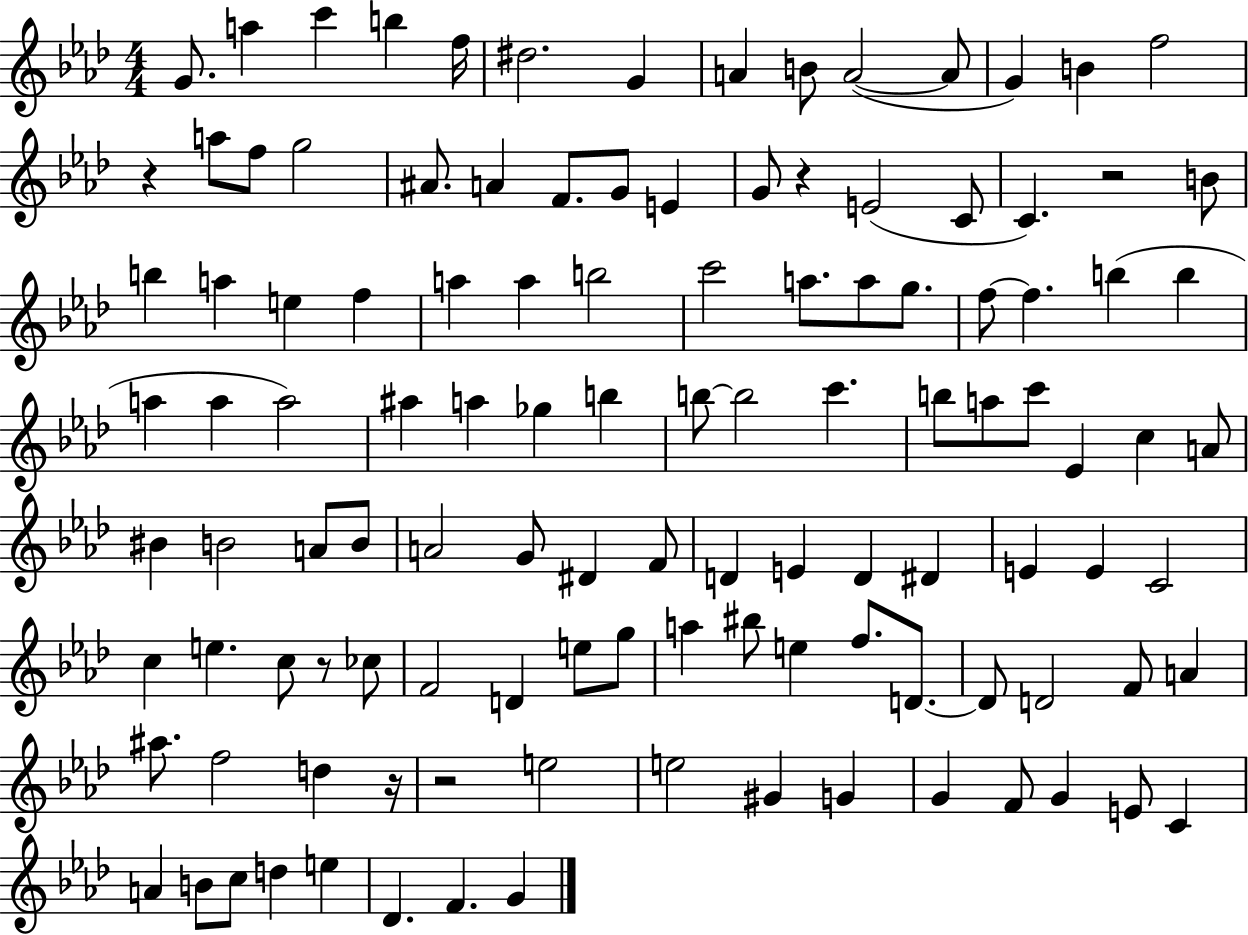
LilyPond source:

{
  \clef treble
  \numericTimeSignature
  \time 4/4
  \key aes \major
  g'8. a''4 c'''4 b''4 f''16 | dis''2. g'4 | a'4 b'8 a'2~( a'8 | g'4) b'4 f''2 | \break r4 a''8 f''8 g''2 | ais'8. a'4 f'8. g'8 e'4 | g'8 r4 e'2( c'8 | c'4.) r2 b'8 | \break b''4 a''4 e''4 f''4 | a''4 a''4 b''2 | c'''2 a''8. a''8 g''8. | f''8~ f''4. b''4( b''4 | \break a''4 a''4 a''2) | ais''4 a''4 ges''4 b''4 | b''8~ b''2 c'''4. | b''8 a''8 c'''8 ees'4 c''4 a'8 | \break bis'4 b'2 a'8 b'8 | a'2 g'8 dis'4 f'8 | d'4 e'4 d'4 dis'4 | e'4 e'4 c'2 | \break c''4 e''4. c''8 r8 ces''8 | f'2 d'4 e''8 g''8 | a''4 bis''8 e''4 f''8. d'8.~ | d'8 d'2 f'8 a'4 | \break ais''8. f''2 d''4 r16 | r2 e''2 | e''2 gis'4 g'4 | g'4 f'8 g'4 e'8 c'4 | \break a'4 b'8 c''8 d''4 e''4 | des'4. f'4. g'4 | \bar "|."
}